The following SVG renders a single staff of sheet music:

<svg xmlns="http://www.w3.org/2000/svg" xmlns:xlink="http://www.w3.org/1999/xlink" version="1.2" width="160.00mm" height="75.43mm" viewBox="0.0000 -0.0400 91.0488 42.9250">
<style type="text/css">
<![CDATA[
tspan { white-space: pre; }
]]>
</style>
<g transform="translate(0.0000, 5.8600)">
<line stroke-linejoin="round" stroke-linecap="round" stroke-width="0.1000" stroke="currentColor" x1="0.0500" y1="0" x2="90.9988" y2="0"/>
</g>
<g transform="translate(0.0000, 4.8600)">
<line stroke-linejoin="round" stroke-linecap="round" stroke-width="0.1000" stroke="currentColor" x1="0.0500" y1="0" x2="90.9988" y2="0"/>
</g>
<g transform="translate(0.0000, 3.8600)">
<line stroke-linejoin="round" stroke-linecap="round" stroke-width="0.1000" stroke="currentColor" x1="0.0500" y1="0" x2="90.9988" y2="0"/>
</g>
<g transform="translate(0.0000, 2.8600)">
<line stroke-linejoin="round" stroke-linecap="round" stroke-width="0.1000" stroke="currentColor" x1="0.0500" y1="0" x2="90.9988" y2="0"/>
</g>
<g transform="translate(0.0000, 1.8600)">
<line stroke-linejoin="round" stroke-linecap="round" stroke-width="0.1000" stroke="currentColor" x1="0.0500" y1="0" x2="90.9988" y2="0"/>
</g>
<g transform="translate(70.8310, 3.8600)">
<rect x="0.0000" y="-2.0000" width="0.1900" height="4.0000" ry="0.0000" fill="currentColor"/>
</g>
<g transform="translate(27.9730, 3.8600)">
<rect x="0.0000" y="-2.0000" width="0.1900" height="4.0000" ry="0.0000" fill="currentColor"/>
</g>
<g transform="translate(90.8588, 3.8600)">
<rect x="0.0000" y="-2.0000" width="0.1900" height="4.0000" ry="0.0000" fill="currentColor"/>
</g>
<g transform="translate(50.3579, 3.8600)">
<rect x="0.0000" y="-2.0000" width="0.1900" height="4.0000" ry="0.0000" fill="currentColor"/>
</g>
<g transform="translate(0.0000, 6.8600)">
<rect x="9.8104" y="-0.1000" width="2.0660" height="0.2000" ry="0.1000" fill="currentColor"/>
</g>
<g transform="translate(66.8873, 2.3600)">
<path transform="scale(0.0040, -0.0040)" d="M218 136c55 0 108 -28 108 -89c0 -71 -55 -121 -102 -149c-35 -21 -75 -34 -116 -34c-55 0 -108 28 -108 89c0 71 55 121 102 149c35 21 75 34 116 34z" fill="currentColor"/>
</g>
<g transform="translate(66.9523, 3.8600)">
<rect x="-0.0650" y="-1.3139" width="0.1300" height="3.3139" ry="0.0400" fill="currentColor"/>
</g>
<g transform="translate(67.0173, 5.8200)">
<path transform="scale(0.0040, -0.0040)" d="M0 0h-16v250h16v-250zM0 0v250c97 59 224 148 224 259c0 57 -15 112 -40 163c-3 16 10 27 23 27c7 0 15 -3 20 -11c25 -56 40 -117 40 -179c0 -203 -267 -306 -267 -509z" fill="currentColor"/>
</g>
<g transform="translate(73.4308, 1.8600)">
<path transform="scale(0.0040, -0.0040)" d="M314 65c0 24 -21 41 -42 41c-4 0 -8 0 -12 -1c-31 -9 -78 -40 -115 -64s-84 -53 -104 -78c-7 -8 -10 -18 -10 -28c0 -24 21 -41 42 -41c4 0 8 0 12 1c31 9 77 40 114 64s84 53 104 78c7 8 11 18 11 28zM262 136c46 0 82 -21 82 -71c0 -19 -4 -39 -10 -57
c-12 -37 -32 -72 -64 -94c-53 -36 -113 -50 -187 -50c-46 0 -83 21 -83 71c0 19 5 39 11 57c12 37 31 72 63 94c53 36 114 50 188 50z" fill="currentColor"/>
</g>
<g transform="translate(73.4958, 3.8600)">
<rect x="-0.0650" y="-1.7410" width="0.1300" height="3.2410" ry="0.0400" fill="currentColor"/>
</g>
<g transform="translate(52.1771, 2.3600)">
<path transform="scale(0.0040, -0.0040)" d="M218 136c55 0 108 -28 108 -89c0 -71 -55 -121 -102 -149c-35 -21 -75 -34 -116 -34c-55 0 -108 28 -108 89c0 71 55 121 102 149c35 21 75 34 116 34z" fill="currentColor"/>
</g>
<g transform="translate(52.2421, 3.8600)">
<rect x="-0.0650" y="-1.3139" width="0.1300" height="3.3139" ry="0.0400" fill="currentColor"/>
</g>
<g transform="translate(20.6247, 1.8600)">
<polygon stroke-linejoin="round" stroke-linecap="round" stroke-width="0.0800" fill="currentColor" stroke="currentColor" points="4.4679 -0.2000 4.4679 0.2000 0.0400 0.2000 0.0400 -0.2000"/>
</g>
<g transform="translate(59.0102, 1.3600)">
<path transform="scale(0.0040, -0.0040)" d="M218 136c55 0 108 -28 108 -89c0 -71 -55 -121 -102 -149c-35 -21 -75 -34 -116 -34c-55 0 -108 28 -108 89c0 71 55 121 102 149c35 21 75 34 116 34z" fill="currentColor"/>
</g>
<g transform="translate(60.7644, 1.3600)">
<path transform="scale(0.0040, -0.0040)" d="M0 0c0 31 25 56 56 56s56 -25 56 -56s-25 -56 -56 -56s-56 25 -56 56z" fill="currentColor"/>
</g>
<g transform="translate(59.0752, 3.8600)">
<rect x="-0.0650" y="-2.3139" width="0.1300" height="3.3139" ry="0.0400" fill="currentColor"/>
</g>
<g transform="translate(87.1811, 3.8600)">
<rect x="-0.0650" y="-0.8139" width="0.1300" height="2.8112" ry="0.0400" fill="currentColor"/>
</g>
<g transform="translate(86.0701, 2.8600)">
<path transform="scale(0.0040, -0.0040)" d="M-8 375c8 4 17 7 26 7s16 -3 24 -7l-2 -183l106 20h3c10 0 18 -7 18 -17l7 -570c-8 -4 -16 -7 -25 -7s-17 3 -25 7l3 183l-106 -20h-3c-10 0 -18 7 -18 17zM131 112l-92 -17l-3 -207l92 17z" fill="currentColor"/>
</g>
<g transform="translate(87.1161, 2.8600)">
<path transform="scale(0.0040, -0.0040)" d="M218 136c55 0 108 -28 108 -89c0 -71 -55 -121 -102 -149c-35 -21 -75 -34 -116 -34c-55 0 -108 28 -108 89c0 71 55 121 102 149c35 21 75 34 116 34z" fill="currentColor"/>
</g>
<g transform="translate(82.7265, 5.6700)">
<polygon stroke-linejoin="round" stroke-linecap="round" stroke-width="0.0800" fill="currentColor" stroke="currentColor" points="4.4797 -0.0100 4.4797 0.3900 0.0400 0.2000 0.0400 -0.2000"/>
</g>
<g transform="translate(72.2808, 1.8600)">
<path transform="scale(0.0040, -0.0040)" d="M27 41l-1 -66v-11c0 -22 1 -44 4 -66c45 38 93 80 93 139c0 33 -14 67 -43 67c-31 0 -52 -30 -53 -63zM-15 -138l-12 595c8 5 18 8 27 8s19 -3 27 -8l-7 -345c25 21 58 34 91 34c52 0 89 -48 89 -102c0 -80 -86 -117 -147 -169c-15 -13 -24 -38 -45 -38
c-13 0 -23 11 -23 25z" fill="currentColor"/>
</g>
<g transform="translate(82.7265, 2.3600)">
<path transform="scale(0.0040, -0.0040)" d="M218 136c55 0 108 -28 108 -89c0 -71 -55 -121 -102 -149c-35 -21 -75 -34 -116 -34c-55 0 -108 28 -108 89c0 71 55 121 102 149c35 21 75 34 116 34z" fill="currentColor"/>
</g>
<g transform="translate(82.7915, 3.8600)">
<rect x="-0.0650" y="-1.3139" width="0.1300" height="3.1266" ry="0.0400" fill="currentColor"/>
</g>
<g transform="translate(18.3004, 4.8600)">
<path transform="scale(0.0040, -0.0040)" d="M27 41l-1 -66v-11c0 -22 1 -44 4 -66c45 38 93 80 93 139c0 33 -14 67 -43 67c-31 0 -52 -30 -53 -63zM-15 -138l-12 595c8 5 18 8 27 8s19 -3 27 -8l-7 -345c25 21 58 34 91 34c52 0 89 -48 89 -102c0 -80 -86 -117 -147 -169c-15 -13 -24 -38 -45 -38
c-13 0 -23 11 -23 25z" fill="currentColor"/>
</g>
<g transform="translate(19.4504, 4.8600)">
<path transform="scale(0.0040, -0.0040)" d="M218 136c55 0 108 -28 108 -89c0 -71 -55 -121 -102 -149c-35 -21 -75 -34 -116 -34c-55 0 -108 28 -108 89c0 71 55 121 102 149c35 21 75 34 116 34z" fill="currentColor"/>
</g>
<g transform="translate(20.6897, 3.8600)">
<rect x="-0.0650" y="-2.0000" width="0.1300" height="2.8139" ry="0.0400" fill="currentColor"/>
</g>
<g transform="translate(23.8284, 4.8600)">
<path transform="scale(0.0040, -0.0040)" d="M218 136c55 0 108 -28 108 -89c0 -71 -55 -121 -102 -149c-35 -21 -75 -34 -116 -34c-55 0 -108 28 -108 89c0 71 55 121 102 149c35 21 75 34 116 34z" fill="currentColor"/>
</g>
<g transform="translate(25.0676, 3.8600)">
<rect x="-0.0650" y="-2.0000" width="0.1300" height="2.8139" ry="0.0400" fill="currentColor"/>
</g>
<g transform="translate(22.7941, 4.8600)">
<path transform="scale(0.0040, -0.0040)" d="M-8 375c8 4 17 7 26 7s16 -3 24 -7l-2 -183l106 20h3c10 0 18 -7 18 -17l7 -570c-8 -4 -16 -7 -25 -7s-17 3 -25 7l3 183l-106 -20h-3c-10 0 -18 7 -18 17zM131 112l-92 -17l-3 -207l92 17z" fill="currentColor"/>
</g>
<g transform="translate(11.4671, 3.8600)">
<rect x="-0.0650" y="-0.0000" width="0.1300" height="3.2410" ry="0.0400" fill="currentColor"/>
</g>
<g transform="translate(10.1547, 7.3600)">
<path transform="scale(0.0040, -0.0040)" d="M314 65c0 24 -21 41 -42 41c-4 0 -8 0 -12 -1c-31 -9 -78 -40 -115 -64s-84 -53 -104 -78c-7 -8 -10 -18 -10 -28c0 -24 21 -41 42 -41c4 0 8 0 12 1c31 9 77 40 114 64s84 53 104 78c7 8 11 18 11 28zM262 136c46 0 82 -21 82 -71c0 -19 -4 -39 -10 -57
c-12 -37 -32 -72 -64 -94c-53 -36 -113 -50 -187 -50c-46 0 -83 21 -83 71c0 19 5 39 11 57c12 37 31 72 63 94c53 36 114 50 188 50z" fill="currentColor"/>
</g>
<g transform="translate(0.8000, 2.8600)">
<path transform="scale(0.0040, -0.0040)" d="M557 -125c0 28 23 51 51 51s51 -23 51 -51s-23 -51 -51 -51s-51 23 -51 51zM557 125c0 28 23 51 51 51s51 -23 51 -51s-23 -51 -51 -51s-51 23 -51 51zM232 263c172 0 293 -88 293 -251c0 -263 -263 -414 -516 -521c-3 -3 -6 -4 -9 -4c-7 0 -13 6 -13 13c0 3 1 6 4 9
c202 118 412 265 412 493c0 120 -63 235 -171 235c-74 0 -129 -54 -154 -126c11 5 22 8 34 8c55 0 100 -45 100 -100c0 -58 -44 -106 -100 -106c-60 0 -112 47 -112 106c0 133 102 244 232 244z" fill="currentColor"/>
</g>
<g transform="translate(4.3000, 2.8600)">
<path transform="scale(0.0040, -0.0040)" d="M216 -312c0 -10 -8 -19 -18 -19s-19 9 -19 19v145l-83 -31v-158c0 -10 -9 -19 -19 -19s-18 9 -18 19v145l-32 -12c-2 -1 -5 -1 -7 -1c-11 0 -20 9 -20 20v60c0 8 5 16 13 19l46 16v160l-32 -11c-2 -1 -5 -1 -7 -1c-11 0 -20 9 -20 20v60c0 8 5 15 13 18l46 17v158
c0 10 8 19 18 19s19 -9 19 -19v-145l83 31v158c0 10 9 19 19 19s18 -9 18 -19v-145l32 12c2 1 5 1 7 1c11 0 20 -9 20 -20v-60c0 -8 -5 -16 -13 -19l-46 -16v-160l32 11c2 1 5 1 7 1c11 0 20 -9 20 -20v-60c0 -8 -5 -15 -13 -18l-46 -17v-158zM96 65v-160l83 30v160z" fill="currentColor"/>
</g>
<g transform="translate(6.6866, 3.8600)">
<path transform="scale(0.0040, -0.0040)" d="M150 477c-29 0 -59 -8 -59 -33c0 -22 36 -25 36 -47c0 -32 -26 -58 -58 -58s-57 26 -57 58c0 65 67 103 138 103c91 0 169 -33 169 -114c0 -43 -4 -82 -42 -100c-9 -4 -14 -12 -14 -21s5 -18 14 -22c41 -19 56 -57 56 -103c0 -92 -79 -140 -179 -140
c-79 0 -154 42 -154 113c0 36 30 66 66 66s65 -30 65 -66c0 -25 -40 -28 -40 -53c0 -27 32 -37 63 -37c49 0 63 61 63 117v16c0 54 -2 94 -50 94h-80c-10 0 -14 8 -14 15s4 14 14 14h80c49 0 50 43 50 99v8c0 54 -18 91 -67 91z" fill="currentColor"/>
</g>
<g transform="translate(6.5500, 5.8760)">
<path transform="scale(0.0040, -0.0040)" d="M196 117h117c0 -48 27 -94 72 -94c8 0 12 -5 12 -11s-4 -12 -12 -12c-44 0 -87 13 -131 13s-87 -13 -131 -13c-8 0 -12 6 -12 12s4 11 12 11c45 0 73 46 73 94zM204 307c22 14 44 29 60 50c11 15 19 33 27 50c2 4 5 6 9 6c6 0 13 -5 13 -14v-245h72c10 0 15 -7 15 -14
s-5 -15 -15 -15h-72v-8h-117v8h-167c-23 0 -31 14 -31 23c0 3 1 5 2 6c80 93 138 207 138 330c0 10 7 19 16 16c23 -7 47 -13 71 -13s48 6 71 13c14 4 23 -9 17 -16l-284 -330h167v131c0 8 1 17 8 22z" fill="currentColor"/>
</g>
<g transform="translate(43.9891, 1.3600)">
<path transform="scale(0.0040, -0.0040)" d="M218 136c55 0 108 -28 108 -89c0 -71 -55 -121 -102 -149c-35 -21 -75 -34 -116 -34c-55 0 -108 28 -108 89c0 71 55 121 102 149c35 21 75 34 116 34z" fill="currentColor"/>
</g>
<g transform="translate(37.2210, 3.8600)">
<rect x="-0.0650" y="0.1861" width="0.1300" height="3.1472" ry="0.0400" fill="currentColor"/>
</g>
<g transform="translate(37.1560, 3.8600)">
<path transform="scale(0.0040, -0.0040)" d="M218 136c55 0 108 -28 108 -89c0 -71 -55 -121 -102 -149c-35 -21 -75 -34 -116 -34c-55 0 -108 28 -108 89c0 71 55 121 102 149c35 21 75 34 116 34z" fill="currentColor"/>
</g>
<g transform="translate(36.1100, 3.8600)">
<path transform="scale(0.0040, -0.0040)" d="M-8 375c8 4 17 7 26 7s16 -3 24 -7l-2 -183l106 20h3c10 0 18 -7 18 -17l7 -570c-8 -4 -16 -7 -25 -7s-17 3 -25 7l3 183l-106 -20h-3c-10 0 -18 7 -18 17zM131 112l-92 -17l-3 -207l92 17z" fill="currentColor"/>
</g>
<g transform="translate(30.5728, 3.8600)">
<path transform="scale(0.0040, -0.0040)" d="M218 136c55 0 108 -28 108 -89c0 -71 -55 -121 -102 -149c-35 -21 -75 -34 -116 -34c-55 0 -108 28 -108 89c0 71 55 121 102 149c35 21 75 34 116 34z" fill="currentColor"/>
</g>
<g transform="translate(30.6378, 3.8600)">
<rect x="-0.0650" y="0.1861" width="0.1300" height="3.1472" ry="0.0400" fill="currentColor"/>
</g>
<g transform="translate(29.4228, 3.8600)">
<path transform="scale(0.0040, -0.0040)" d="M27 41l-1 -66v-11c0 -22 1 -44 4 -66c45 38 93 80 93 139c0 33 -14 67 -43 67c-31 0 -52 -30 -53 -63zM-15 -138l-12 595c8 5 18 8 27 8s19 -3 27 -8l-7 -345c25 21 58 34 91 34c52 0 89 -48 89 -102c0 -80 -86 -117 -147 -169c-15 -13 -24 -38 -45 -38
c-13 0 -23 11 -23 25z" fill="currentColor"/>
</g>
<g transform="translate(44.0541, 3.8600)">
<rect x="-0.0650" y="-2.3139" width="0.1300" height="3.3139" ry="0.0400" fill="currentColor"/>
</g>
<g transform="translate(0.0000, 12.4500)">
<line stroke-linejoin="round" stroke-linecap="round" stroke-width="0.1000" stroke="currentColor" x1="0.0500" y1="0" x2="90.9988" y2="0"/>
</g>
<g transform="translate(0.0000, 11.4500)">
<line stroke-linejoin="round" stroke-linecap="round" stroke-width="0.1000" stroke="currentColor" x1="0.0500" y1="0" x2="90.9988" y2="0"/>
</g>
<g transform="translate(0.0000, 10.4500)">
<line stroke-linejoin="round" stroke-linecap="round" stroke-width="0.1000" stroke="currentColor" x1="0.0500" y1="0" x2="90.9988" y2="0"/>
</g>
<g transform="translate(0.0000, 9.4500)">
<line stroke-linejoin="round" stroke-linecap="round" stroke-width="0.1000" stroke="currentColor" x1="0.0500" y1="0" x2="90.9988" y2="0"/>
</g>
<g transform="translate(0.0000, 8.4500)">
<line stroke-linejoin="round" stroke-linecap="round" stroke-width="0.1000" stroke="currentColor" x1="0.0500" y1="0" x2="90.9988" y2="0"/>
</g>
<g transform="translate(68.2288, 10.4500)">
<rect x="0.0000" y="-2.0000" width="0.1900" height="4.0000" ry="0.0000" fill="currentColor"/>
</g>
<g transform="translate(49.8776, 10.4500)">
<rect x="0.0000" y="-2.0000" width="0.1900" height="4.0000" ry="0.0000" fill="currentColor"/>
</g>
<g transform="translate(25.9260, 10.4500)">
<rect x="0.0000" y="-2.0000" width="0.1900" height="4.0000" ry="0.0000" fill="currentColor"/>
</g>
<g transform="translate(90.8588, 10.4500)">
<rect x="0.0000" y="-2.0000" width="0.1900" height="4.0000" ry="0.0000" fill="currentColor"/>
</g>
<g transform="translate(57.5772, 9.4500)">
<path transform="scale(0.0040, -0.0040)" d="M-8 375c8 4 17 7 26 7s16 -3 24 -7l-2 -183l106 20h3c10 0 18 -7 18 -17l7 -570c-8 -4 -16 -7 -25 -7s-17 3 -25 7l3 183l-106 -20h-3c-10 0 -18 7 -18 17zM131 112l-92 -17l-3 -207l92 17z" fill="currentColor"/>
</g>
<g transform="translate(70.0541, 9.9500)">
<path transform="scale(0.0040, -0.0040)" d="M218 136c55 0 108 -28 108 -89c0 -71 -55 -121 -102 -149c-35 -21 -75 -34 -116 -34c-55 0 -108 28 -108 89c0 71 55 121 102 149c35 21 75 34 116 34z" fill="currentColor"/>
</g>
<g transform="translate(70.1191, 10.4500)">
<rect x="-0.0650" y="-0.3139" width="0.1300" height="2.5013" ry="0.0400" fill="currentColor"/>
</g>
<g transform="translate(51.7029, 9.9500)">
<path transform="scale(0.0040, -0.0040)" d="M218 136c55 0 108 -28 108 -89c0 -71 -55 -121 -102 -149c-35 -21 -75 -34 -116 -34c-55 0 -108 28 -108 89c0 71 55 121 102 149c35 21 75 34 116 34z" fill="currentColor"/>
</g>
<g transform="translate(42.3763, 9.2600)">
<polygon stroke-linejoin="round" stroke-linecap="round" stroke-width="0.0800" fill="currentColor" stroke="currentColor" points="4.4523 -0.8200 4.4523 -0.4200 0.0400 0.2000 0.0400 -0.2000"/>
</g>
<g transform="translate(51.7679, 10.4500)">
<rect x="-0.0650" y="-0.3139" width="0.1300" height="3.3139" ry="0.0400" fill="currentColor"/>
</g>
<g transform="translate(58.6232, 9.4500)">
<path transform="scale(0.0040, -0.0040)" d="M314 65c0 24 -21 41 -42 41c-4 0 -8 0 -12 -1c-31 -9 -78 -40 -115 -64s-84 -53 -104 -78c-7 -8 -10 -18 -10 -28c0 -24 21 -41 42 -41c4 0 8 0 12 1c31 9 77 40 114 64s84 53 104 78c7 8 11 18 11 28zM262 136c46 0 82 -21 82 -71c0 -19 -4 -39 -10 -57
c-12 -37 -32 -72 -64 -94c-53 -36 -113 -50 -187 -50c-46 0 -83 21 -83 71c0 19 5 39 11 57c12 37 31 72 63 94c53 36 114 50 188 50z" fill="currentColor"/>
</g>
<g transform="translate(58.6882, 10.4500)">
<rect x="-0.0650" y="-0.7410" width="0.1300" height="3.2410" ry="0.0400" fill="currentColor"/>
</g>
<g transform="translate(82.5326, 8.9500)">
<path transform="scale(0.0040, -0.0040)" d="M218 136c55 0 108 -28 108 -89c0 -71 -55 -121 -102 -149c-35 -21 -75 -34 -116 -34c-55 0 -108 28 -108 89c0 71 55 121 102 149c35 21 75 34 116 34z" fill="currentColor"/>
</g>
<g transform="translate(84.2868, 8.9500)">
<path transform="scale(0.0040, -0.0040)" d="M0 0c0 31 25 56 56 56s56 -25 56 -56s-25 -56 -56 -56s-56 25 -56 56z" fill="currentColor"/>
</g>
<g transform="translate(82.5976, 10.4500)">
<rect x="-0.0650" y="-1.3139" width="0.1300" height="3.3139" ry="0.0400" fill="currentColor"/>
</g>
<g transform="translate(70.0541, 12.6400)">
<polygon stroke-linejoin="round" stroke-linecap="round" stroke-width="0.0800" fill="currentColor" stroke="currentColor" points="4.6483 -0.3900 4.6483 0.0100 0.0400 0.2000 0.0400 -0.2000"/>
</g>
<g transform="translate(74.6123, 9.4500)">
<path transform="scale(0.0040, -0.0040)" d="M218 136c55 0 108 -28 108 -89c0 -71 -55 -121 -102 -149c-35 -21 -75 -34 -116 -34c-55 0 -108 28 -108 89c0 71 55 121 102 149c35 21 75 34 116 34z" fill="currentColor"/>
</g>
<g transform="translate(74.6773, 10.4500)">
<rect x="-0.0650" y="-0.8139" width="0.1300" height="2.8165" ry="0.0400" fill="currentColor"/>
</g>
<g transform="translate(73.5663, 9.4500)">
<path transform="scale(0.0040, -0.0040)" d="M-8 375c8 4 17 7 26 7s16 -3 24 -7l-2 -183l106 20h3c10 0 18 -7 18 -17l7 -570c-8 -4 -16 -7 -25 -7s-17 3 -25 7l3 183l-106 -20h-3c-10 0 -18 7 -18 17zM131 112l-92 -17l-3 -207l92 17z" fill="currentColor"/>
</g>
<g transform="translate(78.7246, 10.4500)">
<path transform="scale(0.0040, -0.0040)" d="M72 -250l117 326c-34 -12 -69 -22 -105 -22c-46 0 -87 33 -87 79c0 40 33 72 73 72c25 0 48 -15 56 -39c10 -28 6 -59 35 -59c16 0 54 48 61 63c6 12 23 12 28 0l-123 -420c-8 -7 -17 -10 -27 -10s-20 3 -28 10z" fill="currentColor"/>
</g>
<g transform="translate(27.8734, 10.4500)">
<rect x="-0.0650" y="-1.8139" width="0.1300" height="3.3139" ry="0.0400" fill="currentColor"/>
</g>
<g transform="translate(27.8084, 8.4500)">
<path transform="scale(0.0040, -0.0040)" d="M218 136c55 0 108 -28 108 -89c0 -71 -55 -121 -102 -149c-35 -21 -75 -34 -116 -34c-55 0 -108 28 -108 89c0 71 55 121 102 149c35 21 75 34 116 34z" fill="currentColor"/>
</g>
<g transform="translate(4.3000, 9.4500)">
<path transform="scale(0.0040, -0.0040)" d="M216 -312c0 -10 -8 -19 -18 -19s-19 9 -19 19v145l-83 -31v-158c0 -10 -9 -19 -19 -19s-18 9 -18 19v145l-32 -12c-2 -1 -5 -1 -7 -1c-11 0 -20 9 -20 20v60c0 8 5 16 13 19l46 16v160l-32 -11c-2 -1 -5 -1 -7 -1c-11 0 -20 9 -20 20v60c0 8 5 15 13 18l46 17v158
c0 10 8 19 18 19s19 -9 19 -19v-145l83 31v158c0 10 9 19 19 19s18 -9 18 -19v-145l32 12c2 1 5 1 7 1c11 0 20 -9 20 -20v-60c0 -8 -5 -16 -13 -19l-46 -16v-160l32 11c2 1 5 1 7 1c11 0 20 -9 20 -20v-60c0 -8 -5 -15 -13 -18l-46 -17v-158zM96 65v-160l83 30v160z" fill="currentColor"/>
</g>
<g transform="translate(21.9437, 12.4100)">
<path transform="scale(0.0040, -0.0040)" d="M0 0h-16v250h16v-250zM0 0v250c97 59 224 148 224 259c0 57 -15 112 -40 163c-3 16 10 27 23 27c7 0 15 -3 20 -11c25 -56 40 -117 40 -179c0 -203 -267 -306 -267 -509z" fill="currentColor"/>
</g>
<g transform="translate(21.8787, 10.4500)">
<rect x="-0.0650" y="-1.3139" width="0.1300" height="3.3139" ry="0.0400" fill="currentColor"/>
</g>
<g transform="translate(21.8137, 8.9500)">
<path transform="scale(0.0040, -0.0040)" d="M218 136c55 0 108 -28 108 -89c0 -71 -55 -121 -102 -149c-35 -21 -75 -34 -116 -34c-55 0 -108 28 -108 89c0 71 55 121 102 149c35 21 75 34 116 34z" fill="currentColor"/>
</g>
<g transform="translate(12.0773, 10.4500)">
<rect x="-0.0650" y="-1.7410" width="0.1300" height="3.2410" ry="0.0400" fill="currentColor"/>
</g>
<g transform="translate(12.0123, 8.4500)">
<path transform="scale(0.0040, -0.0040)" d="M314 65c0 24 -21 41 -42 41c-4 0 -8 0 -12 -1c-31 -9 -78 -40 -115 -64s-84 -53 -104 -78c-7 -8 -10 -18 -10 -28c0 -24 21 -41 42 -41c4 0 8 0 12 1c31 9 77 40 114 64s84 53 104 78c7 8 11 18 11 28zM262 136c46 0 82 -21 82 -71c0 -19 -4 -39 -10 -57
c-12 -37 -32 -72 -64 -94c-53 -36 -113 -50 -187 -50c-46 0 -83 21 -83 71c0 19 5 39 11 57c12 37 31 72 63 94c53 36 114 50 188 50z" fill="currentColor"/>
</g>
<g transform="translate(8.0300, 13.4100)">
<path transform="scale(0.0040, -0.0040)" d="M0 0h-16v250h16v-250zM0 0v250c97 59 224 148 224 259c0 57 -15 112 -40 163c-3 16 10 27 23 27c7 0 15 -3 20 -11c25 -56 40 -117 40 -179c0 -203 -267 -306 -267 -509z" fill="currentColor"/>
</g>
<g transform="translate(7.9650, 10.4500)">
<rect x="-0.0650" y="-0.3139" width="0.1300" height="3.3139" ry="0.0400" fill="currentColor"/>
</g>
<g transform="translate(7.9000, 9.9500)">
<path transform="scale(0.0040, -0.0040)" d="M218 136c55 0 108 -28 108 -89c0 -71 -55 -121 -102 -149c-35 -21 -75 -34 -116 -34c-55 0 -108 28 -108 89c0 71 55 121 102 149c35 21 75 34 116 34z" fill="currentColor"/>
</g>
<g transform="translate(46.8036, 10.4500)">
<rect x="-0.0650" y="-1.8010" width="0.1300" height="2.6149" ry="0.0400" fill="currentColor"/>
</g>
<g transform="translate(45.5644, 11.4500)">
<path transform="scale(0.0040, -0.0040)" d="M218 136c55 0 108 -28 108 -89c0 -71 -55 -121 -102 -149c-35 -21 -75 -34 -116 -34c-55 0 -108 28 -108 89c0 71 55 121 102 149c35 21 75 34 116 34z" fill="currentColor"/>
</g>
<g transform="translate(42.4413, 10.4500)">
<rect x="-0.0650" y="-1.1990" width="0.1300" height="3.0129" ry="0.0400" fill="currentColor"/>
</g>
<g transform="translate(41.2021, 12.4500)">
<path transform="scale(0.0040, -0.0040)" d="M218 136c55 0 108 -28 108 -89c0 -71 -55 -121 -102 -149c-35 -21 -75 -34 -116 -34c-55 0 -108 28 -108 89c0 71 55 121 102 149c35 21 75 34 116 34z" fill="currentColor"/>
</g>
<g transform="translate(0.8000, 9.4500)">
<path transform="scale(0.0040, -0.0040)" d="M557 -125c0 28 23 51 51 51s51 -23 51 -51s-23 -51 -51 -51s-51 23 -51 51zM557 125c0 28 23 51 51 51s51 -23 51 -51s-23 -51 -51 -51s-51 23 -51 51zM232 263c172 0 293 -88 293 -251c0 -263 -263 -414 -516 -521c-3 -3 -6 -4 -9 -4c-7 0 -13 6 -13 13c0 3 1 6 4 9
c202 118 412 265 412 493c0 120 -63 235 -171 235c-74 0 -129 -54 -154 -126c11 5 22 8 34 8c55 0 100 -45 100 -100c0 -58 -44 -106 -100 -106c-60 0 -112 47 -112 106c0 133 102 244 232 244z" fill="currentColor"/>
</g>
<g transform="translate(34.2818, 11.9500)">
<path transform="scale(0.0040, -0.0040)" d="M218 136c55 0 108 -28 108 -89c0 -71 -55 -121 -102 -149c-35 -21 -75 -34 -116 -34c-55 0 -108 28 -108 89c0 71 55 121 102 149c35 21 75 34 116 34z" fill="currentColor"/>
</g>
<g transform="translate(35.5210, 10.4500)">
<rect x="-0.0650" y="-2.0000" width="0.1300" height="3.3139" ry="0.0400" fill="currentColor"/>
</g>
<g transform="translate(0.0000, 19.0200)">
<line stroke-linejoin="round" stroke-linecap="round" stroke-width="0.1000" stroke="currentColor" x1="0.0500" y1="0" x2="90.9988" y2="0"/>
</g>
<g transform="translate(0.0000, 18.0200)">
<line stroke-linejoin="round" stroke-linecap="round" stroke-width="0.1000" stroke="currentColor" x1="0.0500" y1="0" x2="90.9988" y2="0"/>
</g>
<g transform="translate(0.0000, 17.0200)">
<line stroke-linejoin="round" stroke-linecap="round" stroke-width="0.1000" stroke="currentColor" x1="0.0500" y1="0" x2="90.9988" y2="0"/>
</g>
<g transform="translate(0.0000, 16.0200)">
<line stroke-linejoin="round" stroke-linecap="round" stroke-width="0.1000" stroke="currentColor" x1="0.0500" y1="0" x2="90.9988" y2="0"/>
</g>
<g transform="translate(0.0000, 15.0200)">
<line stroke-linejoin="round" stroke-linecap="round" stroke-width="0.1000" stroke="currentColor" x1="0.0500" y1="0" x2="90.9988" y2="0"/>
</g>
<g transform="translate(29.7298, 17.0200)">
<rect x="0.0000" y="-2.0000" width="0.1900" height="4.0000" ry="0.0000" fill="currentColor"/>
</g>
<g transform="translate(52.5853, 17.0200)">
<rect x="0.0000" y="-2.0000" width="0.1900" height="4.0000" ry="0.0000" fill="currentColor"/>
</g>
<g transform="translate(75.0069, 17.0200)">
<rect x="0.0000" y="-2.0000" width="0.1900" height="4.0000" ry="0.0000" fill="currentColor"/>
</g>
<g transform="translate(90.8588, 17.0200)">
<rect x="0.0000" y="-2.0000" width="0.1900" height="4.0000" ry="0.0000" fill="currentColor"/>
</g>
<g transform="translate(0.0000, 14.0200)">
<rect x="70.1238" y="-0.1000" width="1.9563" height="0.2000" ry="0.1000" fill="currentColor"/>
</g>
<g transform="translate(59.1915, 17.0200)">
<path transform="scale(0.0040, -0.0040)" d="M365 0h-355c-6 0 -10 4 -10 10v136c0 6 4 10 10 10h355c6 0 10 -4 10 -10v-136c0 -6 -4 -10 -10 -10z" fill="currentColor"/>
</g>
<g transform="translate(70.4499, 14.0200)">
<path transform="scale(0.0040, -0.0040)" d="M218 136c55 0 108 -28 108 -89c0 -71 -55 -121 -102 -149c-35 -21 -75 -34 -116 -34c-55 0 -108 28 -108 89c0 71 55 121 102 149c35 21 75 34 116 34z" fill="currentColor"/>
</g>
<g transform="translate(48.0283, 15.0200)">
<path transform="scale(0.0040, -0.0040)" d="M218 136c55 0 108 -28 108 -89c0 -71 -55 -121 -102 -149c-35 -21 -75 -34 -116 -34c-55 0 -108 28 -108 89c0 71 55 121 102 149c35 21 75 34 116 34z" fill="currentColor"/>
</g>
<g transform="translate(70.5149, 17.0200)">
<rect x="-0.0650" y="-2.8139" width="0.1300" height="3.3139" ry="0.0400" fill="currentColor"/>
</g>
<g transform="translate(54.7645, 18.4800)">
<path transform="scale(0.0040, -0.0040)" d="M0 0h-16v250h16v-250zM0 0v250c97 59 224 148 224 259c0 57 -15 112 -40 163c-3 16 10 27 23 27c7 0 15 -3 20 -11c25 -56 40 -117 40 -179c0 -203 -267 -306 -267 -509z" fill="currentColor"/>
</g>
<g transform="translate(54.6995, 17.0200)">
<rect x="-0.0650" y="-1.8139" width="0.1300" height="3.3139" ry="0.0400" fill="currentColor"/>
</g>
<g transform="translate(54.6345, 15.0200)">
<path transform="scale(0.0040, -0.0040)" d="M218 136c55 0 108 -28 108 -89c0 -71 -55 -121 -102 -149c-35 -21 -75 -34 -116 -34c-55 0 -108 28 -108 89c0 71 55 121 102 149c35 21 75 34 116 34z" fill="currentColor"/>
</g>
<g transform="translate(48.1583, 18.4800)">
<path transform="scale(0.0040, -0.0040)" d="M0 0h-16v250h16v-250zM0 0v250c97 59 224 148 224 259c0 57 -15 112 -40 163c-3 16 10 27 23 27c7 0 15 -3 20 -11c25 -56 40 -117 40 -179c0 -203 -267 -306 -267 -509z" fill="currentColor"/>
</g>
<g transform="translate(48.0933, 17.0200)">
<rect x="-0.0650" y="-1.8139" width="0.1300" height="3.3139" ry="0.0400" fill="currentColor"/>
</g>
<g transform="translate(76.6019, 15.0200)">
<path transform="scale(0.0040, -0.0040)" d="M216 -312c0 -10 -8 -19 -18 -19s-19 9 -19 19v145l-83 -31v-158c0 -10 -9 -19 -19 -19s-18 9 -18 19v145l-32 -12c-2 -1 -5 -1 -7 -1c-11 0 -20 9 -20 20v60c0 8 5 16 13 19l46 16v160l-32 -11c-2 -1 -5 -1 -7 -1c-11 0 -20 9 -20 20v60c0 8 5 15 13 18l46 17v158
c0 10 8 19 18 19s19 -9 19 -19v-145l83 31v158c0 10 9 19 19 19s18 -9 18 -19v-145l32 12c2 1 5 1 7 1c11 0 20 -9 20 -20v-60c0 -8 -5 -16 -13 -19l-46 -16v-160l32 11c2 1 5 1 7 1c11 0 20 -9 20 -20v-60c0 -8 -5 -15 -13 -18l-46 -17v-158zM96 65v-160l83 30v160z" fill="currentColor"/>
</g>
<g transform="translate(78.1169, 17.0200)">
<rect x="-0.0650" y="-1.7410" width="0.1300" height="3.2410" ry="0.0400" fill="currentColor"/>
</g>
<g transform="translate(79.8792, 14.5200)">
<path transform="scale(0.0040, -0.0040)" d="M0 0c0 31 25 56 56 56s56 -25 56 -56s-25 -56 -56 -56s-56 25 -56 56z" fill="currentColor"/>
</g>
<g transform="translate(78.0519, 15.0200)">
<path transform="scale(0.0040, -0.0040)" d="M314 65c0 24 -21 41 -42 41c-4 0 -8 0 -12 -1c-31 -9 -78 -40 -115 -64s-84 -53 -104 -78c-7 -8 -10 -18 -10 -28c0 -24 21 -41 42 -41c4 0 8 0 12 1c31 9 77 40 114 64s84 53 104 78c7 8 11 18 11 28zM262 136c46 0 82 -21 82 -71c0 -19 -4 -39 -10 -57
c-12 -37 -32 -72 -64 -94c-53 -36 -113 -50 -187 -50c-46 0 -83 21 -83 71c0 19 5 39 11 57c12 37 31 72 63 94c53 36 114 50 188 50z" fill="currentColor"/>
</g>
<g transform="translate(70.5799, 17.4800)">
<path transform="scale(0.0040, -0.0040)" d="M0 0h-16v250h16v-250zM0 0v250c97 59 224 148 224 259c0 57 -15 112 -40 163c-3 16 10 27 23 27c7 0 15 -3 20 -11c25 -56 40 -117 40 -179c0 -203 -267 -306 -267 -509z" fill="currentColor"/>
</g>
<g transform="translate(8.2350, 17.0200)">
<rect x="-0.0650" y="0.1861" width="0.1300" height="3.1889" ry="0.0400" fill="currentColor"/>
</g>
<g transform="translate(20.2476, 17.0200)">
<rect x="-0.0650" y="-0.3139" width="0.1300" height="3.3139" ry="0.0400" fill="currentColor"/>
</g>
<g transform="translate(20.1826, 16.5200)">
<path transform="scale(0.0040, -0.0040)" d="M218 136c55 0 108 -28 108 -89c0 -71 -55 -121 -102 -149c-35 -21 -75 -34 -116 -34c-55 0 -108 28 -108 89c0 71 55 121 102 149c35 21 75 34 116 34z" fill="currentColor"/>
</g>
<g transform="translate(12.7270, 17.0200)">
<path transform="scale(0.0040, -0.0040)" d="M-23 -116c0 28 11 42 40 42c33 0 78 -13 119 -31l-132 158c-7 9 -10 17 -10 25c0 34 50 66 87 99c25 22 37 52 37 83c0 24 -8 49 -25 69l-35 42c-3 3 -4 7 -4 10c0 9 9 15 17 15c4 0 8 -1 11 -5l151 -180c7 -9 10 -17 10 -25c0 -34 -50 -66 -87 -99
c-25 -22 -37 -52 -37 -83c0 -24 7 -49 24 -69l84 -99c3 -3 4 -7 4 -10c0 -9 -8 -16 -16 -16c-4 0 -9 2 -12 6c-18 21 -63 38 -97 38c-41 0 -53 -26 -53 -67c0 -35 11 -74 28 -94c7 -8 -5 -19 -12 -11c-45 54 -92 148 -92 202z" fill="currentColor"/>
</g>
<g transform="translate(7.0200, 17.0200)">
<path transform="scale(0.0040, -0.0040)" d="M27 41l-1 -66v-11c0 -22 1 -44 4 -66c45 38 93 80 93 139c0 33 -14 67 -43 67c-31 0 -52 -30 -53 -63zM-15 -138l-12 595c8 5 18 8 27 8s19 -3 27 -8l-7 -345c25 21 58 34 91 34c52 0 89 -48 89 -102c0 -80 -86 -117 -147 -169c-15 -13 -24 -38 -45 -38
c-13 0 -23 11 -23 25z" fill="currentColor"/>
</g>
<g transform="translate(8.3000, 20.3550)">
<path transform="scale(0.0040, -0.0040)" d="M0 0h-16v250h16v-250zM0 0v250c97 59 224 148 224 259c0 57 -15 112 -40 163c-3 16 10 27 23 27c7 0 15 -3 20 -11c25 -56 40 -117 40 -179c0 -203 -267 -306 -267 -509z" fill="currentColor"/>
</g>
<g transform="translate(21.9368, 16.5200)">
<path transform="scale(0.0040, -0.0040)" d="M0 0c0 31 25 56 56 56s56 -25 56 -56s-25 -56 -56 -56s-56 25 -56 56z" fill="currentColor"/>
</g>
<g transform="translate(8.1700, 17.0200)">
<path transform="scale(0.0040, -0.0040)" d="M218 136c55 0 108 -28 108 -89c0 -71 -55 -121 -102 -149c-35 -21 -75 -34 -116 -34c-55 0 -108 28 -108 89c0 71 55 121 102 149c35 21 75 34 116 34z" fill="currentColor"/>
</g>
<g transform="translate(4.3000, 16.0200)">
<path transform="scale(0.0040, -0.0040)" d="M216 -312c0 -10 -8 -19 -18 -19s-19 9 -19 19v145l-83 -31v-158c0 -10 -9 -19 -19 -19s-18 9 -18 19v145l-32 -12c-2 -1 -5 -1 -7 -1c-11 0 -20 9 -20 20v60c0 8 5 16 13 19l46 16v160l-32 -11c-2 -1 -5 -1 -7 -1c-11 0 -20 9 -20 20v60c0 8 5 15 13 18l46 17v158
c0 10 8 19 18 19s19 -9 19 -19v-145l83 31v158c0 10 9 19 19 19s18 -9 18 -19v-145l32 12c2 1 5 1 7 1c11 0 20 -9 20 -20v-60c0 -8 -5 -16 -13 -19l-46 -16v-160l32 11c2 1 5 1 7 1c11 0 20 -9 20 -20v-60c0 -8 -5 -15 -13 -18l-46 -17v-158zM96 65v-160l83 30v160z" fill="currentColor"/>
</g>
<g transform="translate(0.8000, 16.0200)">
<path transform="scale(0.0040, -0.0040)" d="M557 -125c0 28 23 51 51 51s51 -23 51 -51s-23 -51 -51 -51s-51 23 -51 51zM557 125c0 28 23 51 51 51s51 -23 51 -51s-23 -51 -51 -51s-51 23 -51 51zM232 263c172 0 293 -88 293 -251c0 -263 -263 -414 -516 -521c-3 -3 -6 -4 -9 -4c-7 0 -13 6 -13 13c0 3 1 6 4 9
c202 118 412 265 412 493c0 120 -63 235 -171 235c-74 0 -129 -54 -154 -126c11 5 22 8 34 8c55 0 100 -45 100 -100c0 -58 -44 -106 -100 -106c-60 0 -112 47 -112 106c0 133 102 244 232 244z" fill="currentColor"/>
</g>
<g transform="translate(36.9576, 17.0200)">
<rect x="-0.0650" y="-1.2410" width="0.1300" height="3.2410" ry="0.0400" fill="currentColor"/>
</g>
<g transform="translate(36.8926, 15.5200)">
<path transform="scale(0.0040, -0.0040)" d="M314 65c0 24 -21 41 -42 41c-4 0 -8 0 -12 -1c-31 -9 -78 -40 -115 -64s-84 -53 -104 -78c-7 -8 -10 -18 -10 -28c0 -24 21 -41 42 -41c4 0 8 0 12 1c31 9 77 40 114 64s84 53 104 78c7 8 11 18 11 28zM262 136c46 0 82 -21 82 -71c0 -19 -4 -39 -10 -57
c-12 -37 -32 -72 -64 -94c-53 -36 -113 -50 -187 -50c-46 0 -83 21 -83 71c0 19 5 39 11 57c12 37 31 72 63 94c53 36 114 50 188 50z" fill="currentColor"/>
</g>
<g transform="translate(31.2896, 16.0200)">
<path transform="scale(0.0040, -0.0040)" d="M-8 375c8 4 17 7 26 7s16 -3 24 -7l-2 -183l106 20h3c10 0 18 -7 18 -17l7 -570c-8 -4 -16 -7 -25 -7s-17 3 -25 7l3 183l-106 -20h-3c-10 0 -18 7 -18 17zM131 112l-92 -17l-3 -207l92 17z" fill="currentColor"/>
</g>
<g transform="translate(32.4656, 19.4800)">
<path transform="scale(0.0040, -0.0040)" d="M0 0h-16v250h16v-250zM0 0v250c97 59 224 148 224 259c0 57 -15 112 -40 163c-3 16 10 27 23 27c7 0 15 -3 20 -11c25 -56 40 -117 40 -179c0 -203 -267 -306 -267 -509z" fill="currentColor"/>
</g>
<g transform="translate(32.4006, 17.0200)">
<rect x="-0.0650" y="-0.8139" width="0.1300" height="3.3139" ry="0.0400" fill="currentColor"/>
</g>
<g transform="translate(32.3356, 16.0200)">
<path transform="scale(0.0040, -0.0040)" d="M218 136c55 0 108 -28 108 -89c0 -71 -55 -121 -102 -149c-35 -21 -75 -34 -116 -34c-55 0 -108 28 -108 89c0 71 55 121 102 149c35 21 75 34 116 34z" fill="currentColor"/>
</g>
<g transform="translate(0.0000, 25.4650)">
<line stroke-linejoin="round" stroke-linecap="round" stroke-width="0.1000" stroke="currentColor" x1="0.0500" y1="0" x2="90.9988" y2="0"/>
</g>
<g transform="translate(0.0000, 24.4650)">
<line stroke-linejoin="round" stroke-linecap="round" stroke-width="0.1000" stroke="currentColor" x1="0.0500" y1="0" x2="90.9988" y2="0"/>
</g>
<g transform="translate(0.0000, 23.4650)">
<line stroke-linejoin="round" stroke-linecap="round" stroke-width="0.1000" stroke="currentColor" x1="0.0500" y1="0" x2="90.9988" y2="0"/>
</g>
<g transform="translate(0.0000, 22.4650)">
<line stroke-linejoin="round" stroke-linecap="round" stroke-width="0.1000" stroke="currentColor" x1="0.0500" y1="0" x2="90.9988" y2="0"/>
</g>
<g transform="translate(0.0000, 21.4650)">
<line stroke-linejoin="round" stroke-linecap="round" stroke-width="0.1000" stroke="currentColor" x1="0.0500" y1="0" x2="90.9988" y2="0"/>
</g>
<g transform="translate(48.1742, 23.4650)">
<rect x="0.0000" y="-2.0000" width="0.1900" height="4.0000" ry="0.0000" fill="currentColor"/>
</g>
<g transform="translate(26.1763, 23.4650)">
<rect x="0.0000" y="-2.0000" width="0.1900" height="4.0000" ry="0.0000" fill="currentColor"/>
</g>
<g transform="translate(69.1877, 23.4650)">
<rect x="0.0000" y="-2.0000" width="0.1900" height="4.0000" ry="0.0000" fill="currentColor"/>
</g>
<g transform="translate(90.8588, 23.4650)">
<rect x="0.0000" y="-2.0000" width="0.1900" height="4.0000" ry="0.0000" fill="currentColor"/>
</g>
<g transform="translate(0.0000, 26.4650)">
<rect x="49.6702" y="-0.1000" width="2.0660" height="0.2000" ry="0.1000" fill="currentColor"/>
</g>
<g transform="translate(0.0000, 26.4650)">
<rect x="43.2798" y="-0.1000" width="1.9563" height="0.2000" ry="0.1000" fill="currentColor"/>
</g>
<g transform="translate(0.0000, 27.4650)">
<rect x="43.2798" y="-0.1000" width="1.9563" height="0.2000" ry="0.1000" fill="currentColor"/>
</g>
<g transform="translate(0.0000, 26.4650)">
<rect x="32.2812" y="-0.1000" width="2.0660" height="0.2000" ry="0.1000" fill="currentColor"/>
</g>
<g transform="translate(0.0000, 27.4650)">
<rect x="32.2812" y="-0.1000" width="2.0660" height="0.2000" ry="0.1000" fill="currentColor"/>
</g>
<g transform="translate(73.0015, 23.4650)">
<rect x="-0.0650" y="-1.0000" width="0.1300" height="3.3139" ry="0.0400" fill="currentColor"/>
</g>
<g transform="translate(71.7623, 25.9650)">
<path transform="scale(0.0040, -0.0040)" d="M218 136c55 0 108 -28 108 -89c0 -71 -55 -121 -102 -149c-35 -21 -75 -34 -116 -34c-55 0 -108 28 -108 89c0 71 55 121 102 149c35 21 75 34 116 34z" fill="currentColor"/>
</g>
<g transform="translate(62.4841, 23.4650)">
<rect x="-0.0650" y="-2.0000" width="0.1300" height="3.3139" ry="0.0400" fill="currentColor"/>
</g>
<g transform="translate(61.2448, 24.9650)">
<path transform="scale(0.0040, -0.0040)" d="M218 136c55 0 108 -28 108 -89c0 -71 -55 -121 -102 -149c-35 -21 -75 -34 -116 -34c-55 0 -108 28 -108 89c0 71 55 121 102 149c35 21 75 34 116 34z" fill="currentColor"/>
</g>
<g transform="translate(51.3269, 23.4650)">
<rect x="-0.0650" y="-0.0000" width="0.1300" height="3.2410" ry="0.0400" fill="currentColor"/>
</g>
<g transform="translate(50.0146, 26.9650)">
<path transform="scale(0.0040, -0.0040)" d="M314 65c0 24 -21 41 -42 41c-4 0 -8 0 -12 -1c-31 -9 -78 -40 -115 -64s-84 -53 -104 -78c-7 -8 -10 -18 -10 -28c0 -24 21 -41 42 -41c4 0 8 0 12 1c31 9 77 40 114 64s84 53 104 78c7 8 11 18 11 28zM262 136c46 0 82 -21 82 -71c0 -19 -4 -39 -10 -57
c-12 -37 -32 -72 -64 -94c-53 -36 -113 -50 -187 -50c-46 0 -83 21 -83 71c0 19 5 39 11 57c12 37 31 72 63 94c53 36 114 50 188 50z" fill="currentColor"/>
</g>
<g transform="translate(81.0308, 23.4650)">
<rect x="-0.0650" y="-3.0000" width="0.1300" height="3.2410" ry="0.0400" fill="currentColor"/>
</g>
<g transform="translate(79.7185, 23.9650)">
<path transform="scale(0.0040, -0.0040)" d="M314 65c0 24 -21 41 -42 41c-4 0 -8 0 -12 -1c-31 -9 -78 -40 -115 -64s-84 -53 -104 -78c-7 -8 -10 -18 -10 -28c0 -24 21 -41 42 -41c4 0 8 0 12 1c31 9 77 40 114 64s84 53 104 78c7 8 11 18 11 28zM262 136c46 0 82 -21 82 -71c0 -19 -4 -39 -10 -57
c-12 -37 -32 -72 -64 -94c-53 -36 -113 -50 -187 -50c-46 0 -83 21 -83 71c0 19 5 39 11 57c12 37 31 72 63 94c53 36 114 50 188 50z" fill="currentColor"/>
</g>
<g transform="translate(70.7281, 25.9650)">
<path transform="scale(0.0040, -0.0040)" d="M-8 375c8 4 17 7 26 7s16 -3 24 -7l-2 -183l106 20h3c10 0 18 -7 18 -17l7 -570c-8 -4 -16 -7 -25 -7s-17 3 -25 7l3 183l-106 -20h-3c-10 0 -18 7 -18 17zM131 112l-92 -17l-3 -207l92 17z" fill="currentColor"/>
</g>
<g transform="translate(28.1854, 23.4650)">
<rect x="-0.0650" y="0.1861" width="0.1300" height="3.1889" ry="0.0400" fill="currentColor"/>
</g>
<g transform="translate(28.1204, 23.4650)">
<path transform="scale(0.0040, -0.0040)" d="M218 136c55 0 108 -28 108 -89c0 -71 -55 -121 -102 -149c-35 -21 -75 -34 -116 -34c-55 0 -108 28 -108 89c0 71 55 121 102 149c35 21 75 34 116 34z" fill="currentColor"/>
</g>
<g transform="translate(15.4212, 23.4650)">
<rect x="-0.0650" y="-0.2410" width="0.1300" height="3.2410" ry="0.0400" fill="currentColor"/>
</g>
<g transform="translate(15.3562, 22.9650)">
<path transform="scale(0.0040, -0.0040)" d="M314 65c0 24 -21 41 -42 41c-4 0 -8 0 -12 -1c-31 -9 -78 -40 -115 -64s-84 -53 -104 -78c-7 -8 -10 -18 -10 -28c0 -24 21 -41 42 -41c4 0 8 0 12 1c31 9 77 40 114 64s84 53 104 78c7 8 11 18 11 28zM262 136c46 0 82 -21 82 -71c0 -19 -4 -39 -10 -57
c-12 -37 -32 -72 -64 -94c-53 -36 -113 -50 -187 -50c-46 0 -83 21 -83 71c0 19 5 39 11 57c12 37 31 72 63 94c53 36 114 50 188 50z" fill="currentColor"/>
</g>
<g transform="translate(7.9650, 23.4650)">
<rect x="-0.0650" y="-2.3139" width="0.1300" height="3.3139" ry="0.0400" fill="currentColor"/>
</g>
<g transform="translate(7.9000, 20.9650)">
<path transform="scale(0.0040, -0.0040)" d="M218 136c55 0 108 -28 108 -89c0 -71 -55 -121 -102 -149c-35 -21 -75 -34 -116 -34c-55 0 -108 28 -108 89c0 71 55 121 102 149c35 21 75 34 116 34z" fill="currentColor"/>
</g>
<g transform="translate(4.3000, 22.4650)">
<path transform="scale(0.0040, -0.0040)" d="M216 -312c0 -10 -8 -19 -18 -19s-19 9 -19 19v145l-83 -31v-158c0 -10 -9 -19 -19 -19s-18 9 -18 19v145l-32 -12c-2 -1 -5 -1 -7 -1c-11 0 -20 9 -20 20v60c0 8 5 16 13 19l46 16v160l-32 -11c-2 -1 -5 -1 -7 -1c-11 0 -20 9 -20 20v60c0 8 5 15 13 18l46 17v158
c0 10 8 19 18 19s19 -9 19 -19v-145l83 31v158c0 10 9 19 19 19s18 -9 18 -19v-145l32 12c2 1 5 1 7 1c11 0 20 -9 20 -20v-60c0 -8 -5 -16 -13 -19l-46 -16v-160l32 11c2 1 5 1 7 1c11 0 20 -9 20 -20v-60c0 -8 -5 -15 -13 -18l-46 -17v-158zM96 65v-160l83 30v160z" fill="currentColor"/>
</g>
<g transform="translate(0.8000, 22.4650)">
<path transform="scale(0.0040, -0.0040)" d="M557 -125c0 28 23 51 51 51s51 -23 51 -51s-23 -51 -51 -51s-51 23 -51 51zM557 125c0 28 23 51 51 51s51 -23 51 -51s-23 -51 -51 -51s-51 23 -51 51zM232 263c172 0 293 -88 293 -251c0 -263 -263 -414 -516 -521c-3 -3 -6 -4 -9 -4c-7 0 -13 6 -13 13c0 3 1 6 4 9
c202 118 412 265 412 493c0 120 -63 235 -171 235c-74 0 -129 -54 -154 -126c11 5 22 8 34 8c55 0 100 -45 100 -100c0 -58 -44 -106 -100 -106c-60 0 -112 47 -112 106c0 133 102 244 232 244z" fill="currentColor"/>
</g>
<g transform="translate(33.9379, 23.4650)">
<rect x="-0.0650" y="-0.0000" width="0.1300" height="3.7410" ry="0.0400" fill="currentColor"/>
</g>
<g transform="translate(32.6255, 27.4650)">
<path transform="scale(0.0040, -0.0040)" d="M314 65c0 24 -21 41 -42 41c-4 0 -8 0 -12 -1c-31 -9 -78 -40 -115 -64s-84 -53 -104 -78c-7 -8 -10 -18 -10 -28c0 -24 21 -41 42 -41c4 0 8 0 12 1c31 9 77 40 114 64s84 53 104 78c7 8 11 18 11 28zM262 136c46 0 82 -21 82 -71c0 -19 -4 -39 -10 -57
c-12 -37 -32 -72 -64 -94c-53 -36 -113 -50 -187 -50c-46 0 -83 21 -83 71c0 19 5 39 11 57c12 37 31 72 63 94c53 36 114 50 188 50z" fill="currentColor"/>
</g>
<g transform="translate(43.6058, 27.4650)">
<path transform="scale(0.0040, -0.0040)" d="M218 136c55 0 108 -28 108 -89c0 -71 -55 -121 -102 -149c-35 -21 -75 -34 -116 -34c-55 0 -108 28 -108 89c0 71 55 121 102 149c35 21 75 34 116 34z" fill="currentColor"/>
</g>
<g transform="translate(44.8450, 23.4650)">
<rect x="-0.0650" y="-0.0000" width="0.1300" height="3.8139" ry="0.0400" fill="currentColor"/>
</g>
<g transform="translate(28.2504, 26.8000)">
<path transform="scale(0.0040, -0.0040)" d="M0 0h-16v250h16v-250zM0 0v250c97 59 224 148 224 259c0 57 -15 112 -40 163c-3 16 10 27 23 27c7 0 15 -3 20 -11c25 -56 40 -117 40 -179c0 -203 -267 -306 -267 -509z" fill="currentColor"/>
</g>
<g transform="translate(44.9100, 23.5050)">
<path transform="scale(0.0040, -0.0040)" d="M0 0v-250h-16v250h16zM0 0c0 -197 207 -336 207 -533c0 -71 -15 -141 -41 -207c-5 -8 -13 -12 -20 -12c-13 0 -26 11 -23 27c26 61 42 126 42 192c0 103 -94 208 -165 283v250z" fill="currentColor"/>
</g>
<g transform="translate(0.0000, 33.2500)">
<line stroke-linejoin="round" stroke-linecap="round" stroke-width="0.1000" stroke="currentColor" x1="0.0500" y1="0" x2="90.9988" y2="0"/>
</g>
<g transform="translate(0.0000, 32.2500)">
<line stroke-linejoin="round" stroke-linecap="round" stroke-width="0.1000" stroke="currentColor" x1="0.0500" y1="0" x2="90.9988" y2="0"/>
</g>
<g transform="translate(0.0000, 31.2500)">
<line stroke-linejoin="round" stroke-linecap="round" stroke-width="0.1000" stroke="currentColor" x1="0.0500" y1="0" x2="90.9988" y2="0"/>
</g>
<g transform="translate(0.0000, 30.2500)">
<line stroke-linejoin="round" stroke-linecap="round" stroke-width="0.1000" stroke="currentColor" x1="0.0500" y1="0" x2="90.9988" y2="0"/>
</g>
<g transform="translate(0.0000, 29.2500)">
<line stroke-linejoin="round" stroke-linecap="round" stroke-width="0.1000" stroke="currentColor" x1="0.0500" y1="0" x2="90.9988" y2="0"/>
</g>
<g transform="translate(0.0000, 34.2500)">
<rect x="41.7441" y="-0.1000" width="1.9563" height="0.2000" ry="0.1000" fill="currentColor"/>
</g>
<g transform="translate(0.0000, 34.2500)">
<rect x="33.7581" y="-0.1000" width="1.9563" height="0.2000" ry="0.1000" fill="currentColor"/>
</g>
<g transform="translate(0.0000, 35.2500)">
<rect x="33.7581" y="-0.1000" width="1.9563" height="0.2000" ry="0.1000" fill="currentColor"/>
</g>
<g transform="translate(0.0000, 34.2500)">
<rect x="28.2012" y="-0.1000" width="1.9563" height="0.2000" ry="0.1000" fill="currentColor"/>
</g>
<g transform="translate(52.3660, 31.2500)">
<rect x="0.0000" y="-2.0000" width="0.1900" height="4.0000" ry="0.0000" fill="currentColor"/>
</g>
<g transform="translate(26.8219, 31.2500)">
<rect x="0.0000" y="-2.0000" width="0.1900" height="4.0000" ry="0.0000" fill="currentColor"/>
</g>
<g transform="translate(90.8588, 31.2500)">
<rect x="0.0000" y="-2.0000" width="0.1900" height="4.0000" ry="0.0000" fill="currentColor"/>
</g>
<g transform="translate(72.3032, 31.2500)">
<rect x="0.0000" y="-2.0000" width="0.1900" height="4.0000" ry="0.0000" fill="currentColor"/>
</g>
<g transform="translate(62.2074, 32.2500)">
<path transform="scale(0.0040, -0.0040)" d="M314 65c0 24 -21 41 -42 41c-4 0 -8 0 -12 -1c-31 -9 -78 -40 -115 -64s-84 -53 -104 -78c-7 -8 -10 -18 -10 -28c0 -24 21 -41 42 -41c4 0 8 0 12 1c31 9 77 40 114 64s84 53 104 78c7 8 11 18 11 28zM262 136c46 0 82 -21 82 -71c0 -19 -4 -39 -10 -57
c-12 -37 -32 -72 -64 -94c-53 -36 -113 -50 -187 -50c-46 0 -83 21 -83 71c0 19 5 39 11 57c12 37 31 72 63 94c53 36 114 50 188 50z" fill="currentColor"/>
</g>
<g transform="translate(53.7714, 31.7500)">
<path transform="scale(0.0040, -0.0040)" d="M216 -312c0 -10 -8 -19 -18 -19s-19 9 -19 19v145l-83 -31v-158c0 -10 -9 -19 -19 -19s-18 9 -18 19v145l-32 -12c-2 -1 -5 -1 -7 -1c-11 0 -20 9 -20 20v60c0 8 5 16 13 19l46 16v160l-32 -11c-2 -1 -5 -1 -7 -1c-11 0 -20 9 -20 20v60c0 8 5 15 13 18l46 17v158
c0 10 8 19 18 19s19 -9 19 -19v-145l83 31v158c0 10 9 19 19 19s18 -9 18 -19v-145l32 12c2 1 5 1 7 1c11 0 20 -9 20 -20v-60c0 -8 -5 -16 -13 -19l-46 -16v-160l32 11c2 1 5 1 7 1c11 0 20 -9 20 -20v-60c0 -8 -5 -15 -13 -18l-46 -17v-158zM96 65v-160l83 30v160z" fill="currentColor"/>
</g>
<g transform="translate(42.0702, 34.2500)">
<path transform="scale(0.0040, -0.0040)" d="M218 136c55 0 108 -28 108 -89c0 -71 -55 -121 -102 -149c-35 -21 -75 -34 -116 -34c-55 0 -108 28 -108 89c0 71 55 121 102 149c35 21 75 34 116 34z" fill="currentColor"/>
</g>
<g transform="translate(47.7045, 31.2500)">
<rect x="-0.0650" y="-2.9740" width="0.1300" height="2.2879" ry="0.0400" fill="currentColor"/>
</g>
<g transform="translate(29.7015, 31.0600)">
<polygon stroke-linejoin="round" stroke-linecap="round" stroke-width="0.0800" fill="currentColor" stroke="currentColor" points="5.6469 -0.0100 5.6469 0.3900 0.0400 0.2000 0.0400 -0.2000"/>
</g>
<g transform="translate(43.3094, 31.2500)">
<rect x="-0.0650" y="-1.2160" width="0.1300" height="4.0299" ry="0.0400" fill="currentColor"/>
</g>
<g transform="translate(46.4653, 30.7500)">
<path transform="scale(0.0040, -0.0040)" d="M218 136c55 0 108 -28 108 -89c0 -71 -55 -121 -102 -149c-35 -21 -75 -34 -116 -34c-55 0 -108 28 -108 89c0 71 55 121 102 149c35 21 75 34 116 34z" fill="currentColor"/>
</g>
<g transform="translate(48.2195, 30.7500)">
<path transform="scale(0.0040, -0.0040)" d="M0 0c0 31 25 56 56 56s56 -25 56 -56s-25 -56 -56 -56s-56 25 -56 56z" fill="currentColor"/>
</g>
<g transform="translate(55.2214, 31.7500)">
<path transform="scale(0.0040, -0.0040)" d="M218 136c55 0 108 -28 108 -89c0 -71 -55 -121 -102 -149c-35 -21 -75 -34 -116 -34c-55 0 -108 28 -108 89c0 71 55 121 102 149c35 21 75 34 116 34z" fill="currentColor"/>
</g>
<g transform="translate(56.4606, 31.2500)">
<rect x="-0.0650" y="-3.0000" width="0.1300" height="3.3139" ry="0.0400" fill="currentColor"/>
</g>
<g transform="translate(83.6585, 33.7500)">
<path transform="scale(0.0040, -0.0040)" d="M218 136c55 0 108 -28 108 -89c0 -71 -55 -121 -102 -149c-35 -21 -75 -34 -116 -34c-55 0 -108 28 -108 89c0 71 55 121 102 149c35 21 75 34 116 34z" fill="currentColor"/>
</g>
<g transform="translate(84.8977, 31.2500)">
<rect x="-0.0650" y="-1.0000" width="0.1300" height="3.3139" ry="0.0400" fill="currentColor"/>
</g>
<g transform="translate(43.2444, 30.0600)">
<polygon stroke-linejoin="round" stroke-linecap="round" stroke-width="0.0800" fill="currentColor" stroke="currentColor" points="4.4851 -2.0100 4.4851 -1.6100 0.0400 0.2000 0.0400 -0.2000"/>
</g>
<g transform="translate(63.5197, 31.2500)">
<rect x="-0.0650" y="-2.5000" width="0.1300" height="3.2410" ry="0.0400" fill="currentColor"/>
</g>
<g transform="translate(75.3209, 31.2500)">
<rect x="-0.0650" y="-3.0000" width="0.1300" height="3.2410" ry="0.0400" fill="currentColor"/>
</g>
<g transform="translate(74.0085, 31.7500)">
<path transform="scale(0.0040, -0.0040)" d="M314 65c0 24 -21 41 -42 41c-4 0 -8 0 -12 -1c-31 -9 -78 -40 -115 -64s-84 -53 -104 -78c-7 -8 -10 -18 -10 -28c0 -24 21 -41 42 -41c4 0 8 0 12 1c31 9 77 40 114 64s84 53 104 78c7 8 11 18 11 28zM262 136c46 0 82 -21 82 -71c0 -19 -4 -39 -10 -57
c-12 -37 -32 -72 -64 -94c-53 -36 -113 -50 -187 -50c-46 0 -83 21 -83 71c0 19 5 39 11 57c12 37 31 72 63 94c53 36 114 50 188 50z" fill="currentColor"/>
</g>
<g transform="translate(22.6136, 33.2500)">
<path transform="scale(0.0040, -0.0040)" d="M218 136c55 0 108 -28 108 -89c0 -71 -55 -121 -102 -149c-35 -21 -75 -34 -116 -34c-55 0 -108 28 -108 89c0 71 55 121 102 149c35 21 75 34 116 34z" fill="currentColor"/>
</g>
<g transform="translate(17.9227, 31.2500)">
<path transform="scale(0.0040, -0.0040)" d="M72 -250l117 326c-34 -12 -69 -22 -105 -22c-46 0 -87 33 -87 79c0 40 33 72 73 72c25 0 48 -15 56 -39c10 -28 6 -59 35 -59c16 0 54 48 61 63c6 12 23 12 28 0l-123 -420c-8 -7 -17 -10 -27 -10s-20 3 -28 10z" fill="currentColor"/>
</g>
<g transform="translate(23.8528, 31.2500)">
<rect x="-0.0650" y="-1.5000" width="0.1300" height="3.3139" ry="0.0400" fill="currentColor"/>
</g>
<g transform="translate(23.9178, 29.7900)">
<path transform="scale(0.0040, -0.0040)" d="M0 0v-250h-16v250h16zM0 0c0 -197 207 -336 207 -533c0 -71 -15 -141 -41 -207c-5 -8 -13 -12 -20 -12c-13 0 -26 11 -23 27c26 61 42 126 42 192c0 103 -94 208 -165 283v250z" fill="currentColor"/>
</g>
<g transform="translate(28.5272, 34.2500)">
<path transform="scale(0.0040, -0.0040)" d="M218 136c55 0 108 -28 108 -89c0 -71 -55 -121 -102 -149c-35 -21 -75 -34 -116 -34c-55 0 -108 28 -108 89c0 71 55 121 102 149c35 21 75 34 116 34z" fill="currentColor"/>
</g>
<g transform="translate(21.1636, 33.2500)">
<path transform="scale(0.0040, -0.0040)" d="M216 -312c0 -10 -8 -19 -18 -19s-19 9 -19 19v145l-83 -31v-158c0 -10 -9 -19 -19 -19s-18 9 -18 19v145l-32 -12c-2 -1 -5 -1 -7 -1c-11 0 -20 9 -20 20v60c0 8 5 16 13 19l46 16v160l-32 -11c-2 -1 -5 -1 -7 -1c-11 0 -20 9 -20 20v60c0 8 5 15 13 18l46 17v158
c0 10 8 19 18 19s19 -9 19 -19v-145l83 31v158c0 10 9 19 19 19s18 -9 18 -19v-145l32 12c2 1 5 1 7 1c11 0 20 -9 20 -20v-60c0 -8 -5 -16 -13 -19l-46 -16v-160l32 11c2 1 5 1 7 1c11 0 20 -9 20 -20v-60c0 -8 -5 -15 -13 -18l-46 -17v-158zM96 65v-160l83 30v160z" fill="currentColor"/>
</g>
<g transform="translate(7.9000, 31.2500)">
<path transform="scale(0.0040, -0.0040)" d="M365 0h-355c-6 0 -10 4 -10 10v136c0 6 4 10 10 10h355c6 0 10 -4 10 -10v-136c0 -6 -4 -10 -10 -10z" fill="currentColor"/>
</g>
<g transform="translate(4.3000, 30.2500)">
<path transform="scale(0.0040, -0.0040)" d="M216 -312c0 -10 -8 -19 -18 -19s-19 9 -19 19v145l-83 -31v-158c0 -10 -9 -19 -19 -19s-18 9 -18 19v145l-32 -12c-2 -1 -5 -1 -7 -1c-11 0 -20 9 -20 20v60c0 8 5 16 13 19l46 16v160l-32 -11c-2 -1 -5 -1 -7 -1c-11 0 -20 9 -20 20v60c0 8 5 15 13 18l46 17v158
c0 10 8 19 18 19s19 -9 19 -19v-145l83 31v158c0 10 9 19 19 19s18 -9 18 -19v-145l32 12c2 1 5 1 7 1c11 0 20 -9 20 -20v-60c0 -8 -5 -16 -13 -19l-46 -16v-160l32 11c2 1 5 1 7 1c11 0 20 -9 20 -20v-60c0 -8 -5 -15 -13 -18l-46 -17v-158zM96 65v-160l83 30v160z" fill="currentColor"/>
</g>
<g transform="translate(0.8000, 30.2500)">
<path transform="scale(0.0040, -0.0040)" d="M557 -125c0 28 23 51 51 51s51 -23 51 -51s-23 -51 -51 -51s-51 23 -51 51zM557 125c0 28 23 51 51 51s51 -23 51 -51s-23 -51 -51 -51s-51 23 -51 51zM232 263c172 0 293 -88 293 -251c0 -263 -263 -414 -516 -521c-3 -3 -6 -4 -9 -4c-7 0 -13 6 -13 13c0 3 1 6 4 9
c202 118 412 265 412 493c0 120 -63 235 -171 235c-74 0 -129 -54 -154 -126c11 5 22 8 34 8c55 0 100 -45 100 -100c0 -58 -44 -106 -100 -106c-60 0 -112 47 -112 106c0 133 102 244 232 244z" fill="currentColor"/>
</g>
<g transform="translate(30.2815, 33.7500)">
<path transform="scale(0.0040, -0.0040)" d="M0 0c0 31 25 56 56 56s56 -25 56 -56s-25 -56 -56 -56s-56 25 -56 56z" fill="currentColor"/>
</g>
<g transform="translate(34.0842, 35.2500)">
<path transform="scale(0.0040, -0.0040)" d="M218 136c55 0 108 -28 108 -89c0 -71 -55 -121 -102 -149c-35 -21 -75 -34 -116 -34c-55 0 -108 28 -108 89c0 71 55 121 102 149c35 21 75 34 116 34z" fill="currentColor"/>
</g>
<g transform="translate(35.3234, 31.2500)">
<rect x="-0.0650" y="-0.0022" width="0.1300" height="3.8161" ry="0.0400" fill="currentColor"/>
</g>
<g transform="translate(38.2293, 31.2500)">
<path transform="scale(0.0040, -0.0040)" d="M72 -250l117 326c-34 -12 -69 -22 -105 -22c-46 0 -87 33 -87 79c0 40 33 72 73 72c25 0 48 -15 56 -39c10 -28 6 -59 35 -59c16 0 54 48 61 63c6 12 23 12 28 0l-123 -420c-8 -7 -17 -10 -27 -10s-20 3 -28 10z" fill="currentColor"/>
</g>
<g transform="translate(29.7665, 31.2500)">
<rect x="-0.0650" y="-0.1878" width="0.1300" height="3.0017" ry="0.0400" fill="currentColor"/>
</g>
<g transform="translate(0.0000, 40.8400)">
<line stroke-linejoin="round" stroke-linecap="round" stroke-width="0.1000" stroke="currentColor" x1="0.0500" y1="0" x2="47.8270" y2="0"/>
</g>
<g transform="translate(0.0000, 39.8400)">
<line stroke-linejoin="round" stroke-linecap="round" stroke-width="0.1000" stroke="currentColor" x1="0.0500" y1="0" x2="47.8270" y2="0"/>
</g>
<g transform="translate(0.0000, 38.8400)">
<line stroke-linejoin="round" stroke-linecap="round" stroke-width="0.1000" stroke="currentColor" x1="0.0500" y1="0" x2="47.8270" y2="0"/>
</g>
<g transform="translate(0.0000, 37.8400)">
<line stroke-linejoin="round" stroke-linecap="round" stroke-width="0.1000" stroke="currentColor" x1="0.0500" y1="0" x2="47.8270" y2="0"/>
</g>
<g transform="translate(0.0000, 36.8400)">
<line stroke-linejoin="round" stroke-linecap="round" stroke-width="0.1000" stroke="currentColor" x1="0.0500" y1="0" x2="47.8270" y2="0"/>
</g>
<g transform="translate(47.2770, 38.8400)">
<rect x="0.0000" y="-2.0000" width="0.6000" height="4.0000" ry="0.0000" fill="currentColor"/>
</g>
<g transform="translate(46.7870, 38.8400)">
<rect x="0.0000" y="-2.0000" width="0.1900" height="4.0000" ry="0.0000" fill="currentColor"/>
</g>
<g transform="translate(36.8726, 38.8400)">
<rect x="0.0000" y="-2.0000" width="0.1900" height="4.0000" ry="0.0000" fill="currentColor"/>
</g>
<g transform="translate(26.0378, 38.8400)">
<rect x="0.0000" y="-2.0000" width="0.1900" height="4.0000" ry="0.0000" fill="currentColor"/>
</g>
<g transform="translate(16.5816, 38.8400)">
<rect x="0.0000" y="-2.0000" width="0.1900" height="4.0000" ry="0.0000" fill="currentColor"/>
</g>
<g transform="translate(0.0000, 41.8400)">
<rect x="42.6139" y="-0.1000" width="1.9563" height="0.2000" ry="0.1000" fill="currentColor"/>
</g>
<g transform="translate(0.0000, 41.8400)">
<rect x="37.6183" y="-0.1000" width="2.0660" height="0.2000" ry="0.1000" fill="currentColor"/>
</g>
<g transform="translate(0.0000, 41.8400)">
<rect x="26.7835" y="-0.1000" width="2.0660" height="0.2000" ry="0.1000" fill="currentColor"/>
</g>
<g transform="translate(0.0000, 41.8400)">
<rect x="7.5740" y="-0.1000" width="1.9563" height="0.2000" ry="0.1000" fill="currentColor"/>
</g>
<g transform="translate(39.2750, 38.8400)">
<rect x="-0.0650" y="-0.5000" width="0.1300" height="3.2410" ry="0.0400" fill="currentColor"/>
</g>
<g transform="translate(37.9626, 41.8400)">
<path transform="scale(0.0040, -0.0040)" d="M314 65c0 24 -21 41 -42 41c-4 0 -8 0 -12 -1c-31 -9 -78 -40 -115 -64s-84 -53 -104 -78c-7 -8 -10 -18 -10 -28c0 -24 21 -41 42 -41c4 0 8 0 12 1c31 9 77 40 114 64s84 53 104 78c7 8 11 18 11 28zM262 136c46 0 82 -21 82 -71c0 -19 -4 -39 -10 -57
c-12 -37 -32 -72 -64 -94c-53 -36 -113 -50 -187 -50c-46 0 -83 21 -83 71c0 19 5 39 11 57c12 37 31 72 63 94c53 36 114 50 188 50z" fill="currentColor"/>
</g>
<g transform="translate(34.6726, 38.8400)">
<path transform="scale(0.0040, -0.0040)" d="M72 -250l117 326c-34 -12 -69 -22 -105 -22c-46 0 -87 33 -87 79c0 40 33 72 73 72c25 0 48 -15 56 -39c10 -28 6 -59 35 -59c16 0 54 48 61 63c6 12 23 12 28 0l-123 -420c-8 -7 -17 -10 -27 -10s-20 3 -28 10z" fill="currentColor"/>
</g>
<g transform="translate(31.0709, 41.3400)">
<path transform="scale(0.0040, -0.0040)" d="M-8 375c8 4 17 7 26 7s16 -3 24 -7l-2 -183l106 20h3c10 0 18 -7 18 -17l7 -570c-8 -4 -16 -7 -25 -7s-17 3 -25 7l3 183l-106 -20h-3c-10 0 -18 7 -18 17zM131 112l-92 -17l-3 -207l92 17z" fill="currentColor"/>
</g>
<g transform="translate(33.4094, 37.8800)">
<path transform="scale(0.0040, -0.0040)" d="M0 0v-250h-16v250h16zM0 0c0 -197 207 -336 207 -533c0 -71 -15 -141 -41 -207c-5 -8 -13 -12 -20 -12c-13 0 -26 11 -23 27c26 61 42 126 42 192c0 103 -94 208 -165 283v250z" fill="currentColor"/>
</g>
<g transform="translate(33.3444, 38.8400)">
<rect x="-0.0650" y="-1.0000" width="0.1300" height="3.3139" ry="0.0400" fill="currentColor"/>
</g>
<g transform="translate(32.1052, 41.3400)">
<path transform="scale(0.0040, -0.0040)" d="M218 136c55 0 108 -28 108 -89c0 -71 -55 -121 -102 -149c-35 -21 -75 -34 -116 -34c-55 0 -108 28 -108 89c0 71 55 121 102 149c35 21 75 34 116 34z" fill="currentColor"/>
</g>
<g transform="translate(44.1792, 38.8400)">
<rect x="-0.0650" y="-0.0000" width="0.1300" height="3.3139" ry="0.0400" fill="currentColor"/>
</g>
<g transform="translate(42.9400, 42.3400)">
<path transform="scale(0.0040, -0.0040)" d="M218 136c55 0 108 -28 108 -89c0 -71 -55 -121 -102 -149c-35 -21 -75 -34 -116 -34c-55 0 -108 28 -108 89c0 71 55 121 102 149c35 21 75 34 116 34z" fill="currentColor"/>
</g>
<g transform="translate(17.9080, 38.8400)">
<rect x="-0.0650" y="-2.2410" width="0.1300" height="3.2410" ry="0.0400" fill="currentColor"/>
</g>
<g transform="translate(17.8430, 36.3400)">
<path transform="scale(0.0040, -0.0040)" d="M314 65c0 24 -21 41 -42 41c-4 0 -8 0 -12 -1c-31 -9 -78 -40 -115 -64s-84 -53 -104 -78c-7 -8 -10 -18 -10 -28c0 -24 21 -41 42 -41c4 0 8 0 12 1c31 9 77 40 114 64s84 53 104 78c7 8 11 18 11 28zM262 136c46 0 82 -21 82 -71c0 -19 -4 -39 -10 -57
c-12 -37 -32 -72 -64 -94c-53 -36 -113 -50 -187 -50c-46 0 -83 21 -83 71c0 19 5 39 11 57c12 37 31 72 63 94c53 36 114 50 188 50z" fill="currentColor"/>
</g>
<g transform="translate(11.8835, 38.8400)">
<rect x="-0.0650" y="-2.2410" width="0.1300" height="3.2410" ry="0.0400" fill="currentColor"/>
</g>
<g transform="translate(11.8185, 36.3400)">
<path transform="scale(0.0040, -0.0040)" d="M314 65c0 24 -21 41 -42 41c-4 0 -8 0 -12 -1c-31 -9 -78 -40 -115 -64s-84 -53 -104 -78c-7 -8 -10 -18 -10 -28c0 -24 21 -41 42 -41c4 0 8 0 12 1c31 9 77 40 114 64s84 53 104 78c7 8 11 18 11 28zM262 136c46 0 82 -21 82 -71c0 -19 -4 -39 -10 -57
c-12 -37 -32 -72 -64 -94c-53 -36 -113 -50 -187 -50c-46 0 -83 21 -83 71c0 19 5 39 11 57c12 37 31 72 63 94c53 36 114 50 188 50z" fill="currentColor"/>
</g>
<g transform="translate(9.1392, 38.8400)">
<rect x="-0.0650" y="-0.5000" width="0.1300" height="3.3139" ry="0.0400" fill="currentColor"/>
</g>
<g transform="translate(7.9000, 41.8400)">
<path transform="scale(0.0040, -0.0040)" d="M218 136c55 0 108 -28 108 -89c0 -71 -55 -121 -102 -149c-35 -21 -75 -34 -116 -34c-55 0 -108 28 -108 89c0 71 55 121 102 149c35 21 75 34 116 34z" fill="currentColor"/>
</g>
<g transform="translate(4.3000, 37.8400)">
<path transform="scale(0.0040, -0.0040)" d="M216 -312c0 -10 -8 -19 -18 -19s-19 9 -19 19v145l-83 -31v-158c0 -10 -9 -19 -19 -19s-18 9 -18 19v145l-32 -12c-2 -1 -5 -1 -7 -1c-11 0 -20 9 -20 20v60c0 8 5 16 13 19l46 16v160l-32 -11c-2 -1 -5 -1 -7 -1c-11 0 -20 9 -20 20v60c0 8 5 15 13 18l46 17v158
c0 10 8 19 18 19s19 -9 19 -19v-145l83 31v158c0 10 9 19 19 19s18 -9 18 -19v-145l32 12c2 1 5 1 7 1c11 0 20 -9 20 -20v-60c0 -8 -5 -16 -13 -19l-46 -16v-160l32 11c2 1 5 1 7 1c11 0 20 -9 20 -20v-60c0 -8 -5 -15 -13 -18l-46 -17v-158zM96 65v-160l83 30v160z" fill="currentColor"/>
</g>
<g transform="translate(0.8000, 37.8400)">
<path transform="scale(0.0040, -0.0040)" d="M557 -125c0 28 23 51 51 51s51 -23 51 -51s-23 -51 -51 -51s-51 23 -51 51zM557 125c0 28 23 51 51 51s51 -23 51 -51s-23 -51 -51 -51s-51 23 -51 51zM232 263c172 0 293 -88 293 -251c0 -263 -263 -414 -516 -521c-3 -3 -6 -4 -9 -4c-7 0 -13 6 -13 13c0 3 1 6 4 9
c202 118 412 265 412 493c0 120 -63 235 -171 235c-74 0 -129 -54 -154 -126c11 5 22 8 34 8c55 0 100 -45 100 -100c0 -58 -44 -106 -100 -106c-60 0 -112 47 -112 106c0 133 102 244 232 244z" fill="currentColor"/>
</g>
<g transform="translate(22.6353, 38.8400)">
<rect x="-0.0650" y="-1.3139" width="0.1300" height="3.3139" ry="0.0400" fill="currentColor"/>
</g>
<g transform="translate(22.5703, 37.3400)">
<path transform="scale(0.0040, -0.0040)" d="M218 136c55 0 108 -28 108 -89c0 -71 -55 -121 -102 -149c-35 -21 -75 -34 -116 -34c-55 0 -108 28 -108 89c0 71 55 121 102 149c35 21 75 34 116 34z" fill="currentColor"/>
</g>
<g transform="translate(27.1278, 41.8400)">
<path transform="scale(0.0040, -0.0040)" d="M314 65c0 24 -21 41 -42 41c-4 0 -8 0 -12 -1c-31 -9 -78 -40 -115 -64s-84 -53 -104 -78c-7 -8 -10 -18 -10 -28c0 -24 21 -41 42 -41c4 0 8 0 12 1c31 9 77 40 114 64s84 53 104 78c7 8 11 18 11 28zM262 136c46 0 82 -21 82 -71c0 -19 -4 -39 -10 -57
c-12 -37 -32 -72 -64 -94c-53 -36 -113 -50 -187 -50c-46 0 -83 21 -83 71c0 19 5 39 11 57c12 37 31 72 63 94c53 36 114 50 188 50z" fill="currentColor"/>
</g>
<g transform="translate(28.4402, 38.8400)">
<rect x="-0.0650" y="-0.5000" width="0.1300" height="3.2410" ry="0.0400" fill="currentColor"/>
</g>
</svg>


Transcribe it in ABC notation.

X:1
T:
M:3/4
L:1/8
K:G clef=bass
D,,4 _B,, =B,, | _D,2 =D,2 B,2 | G,2 B,3 G, | _A,4 G, =F, |
E, A,4 G, | A,2 A,,2 G,, B,, | E,2 =F,4 | E, =F, z G,3 |
_D, z2 E,3 | =F, G,4 A, | A, z4 C | ^A,6 |
B,2 E,4 | D, C,,4 C,, | D,,4 A,,2 | =F,,2 C,4 |
z4 z ^G,, | E,,3/2 C,, z E,, E,3/2 | ^C,2 B,,4 | C,4 F,,2 |
E,,2 B,4 | B,4 G,2 | E,,4 =F,, z | E,,4 D,,2 |]